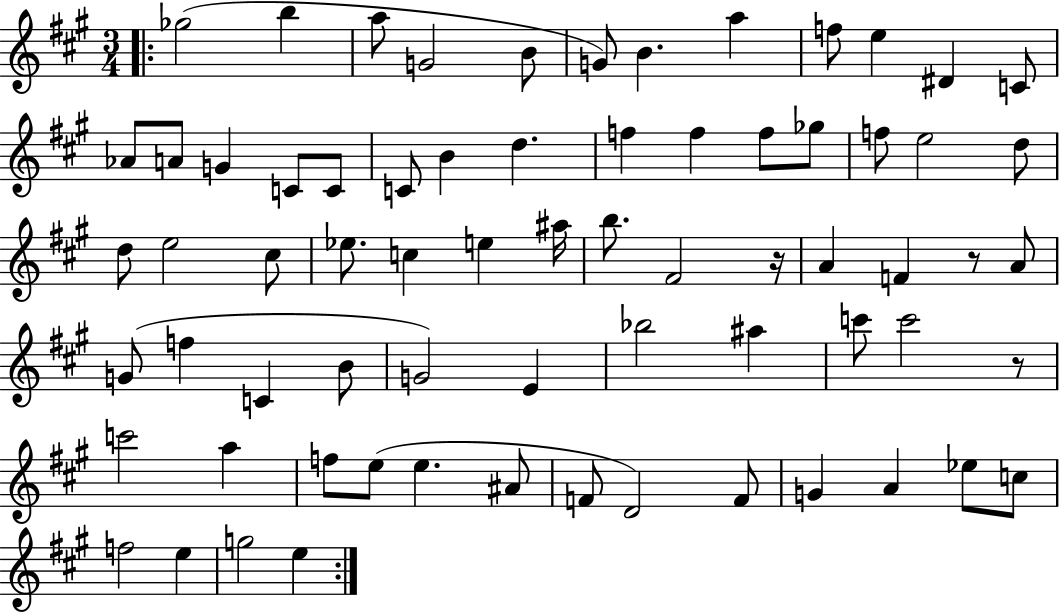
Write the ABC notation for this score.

X:1
T:
M:3/4
L:1/8
K:A
|: (_g4 b2 | a =G4 B | =G) B3 a2 | =f e2 ^D2 =C |
_A =A =G2 =C =C | =C B2 d3 | =f2 =f2 =f _g | =f e4 d |
d e4 c | _e3/2 =c2 =e2 ^a/2 | b3/2 F4 z/2 | A2 =F2 z A |
(=G =f2 =C2 B | =G4) E2 | _b4 ^a2 | =c' =c'4 z |
=c'4 a2 | =f (e e3 ^A | =F D4) =F | =G2 A2 _e =c |
=f4 e2 | =g4 e2 :|